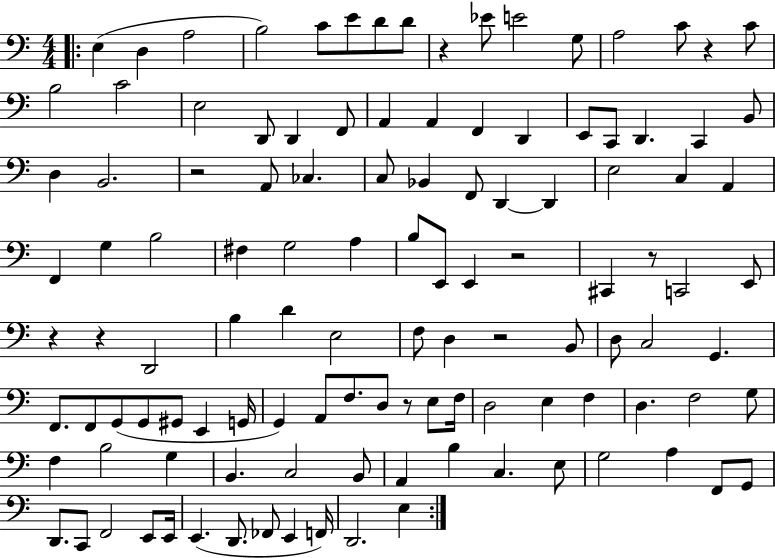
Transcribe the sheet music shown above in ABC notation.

X:1
T:
M:4/4
L:1/8
K:C clef=bass
|: (E,2 D,2 A,4 | B,4) C E D D | z2 _E =E4 G, | A,4 C z2 C |
B,4 C4 | E,4 D,, D,,2 F,, | A,,2 A,,2 F,,2 D,,2 | E,, C,, D,,3 C,,2 B,, |
D,2 B,,6 | z4 A,, _C,3 | C, _B,,2 F,, D,,2- D,,2 | E,4 C,2 A,,2 |
F,,2 G,2 B,4 | ^F,2 G,4 A,2 | B, E,, E,,2 z4 | ^C,,2 z =C,,4 E,, |
z2 z2 D,,4 | B,2 D2 E,4 | F, D,2 z4 B,, | D, C,4 G,,3 |
F,,3/2 F,, (G,, G,, ^G,, E,,2 =G,,/2 | G,,2) A,, F,3/2 D, z E, F,/2 | D,4 E,2 F,2 | D,3 F,4 G, |
F,2 B,4 G,2 | B,,3 C,4 B,, | A,,2 B,2 C,3 E, | G,4 A,2 F,, G,, |
D,,3/2 C,, F,,4 E,, E,,/2 | (E,,3 D,,3/2 _F,, E,,2 =F,,/2) | D,,6 E,2 :|